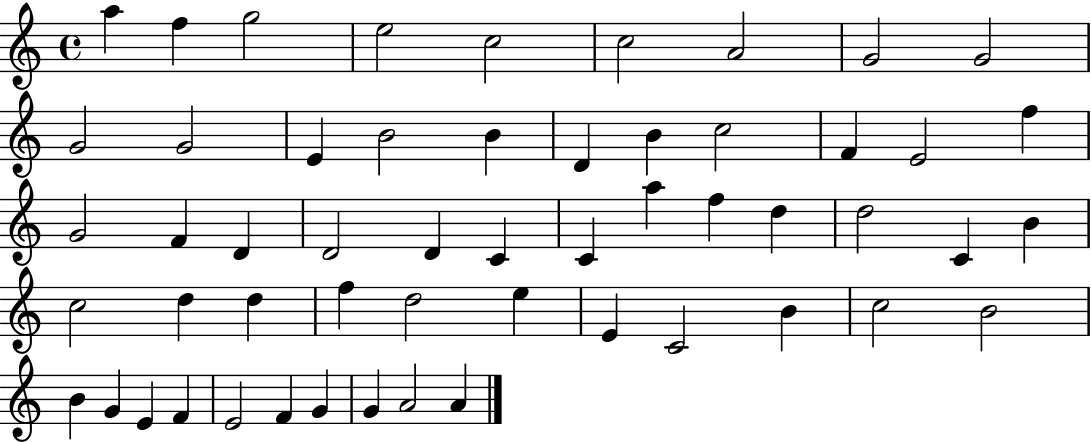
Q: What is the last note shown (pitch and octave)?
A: A4